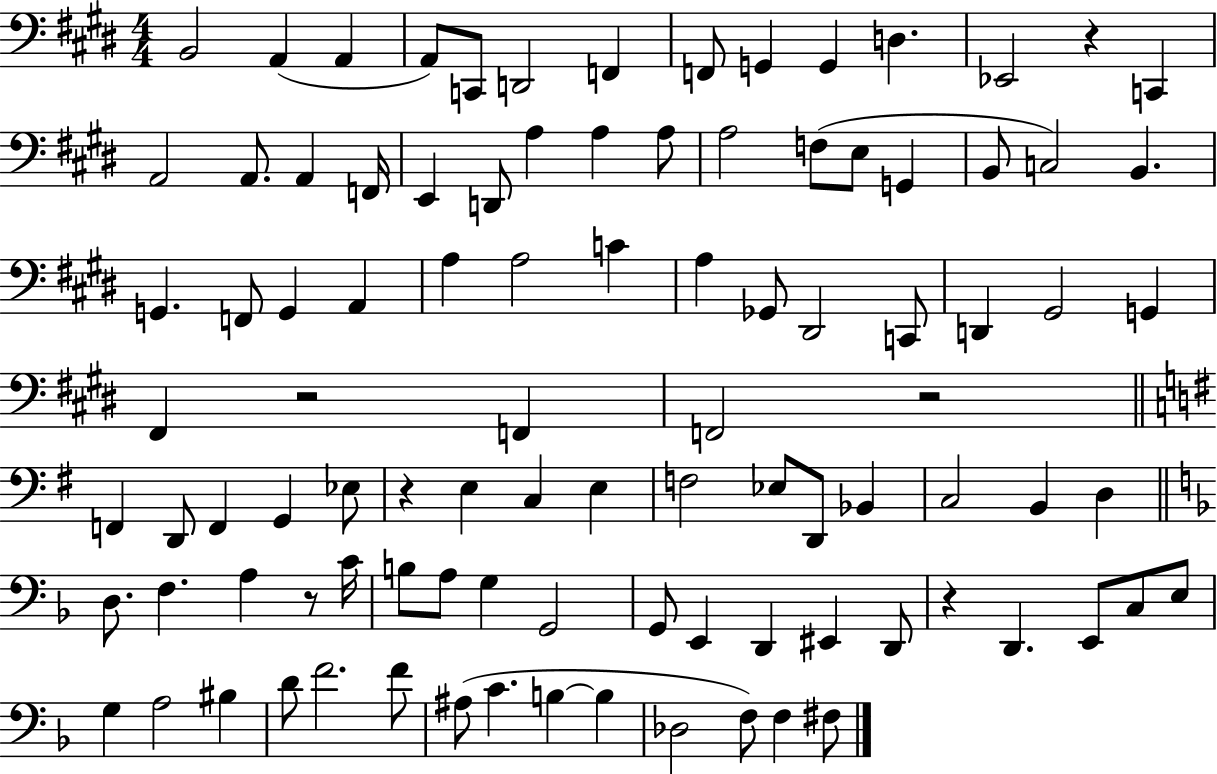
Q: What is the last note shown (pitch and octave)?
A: F#3